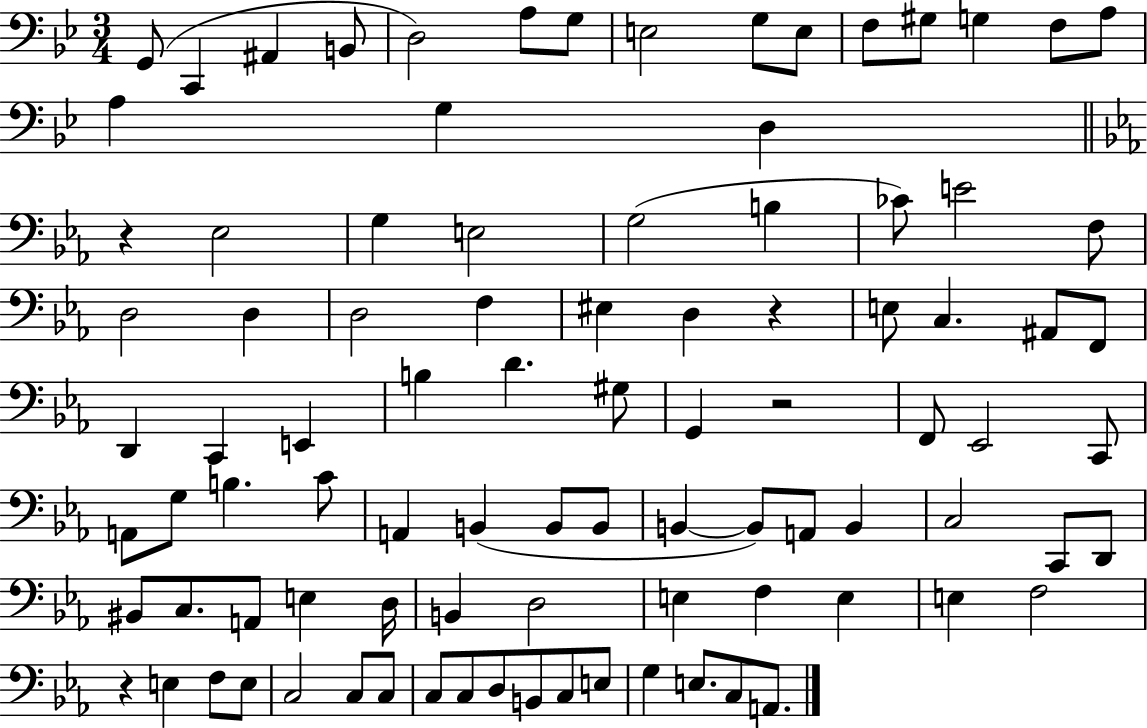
G2/e C2/q A#2/q B2/e D3/h A3/e G3/e E3/h G3/e E3/e F3/e G#3/e G3/q F3/e A3/e A3/q G3/q D3/q R/q Eb3/h G3/q E3/h G3/h B3/q Cb4/e E4/h F3/e D3/h D3/q D3/h F3/q E#3/q D3/q R/q E3/e C3/q. A#2/e F2/e D2/q C2/q E2/q B3/q D4/q. G#3/e G2/q R/h F2/e Eb2/h C2/e A2/e G3/e B3/q. C4/e A2/q B2/q B2/e B2/e B2/q B2/e A2/e B2/q C3/h C2/e D2/e B#2/e C3/e. A2/e E3/q D3/s B2/q D3/h E3/q F3/q E3/q E3/q F3/h R/q E3/q F3/e E3/e C3/h C3/e C3/e C3/e C3/e D3/e B2/e C3/e E3/e G3/q E3/e. C3/e A2/e.